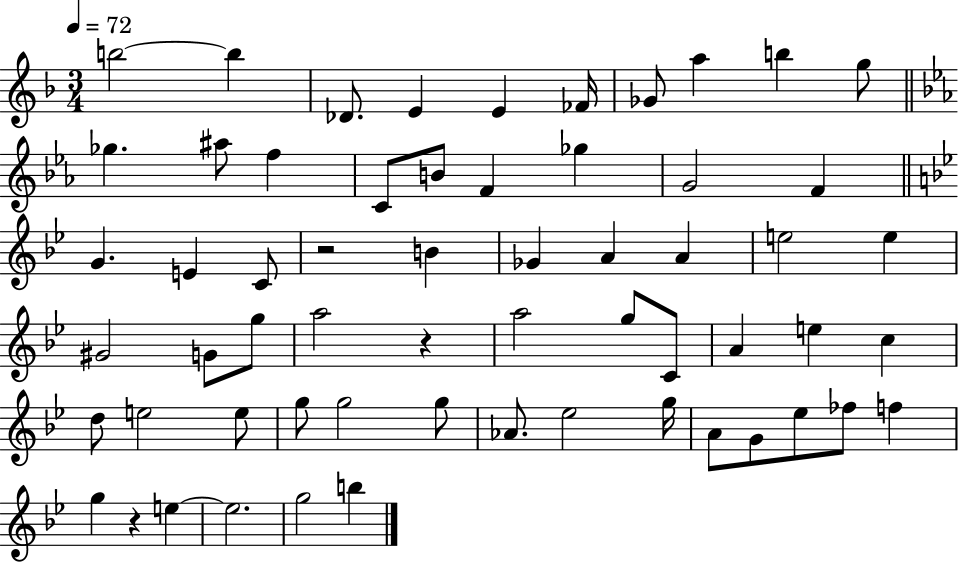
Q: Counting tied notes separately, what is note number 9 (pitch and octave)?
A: B5